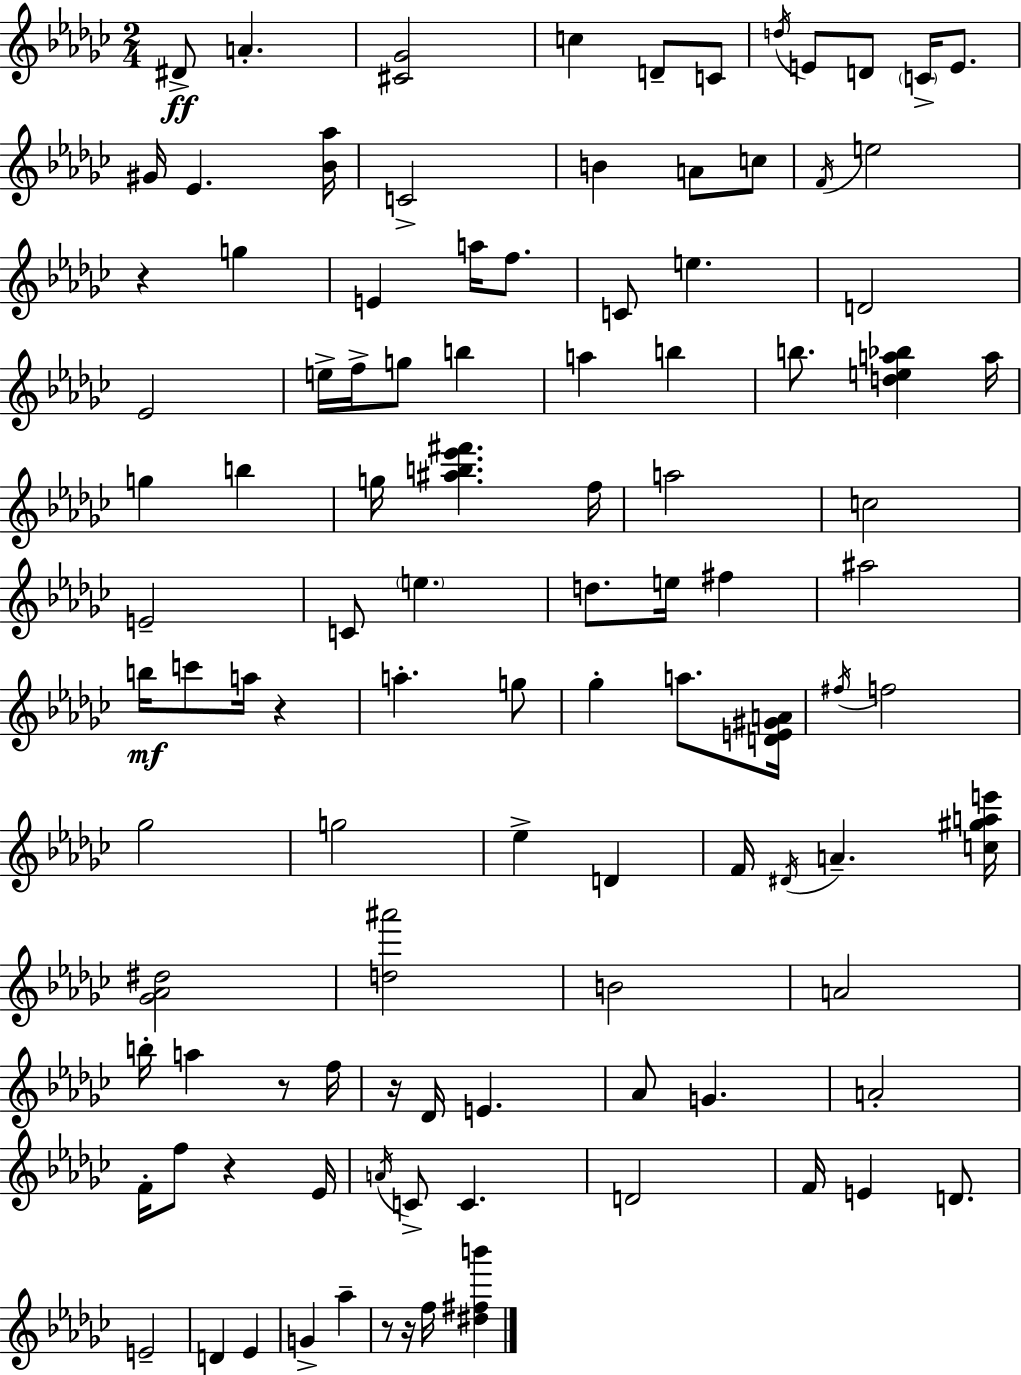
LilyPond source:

{
  \clef treble
  \numericTimeSignature
  \time 2/4
  \key ees \minor
  dis'8->\ff a'4.-. | <cis' ges'>2 | c''4 d'8-- c'8 | \acciaccatura { d''16 } e'8 d'8 \parenthesize c'16-> e'8. | \break gis'16 ees'4. <bes' aes''>16 | c'2-> | b'4 a'8 c''8 | \acciaccatura { f'16 } e''2 | \break r4 g''4 | e'4 a''16 f''8. | c'8 e''4. | d'2 | \break ees'2 | e''16-> f''16-> g''8 b''4 | a''4 b''4 | b''8. <d'' e'' a'' bes''>4 a''16 | \break g''4 b''4 | g''16 <ais'' b'' ees''' fis'''>4. f''16 | a''2 | c''2 | \break e'2-- | c'8 \parenthesize e''4. | d''8. e''16 fis''4 | ais''2 | \break b''16\mf c'''8 a''16 r4 | a''4.-. g''8 | ges''4-. a''8. <d' e' gis' a'>16 | \acciaccatura { fis''16 } f''2 | \break ges''2 | g''2 | ees''4-> d'4 | f'16 \acciaccatura { dis'16 } a'4.-- <c'' gis'' a'' e'''>16 | \break <ges' aes' dis''>2 | <d'' ais'''>2 | b'2 | a'2 | \break b''16-. a''4 r8 f''16 | r16 des'16 e'4. | aes'8 g'4. | a'2-. | \break f'16-. f''8 r4 ees'16 | \acciaccatura { a'16 } c'8-> c'4. | d'2 | f'16 e'4 d'8. | \break e'2-- | d'4 ees'4 | g'4-> aes''4-- | r8 r16 f''16 <dis'' fis'' b'''>4 | \break \bar "|."
}